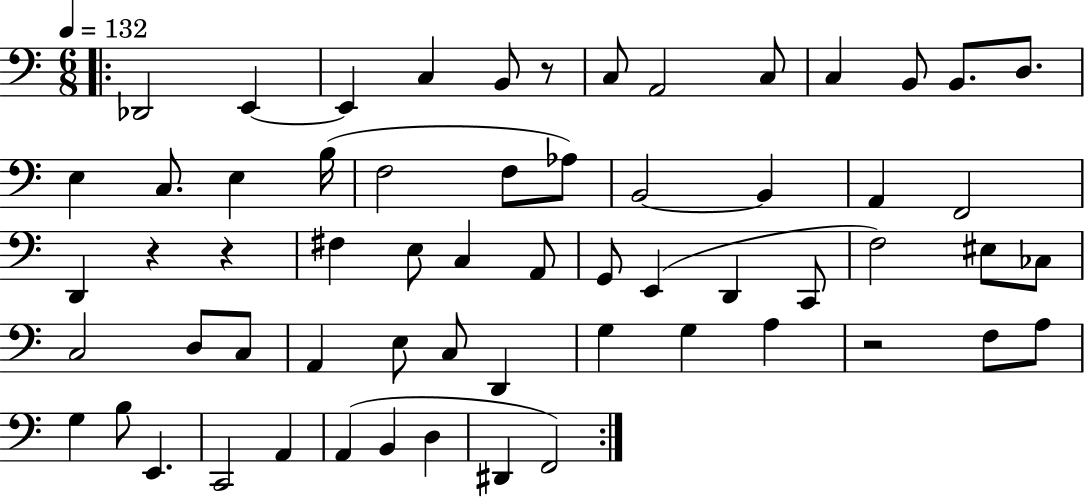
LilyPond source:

{
  \clef bass
  \numericTimeSignature
  \time 6/8
  \key c \major
  \tempo 4 = 132
  \repeat volta 2 { \bar ".|:" des,2 e,4~ | e,4 c4 b,8 r8 | c8 a,2 c8 | c4 b,8 b,8. d8. | \break e4 c8. e4 b16( | f2 f8 aes8) | b,2~ b,4 | a,4 f,2 | \break d,4 r4 r4 | fis4 e8 c4 a,8 | g,8 e,4( d,4 c,8 | f2) eis8 ces8 | \break c2 d8 c8 | a,4 e8 c8 d,4 | g4 g4 a4 | r2 f8 a8 | \break g4 b8 e,4. | c,2 a,4 | a,4( b,4 d4 | dis,4 f,2) | \break }
}